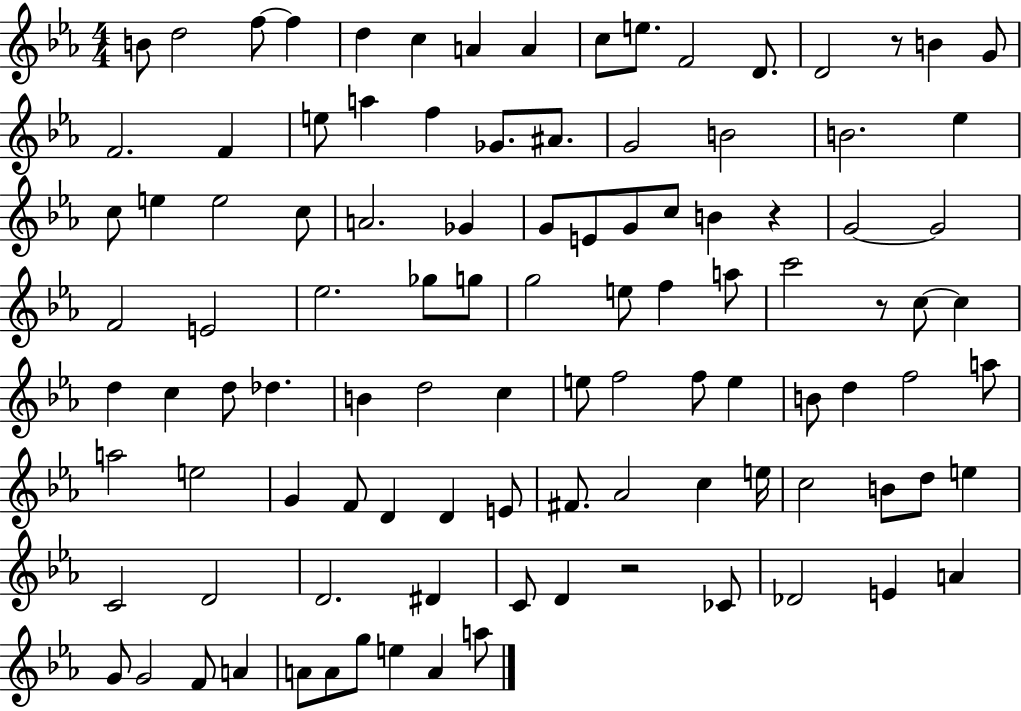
B4/e D5/h F5/e F5/q D5/q C5/q A4/q A4/q C5/e E5/e. F4/h D4/e. D4/h R/e B4/q G4/e F4/h. F4/q E5/e A5/q F5/q Gb4/e. A#4/e. G4/h B4/h B4/h. Eb5/q C5/e E5/q E5/h C5/e A4/h. Gb4/q G4/e E4/e G4/e C5/e B4/q R/q G4/h G4/h F4/h E4/h Eb5/h. Gb5/e G5/e G5/h E5/e F5/q A5/e C6/h R/e C5/e C5/q D5/q C5/q D5/e Db5/q. B4/q D5/h C5/q E5/e F5/h F5/e E5/q B4/e D5/q F5/h A5/e A5/h E5/h G4/q F4/e D4/q D4/q E4/e F#4/e. Ab4/h C5/q E5/s C5/h B4/e D5/e E5/q C4/h D4/h D4/h. D#4/q C4/e D4/q R/h Cb4/e Db4/h E4/q A4/q G4/e G4/h F4/e A4/q A4/e A4/e G5/e E5/q A4/q A5/e